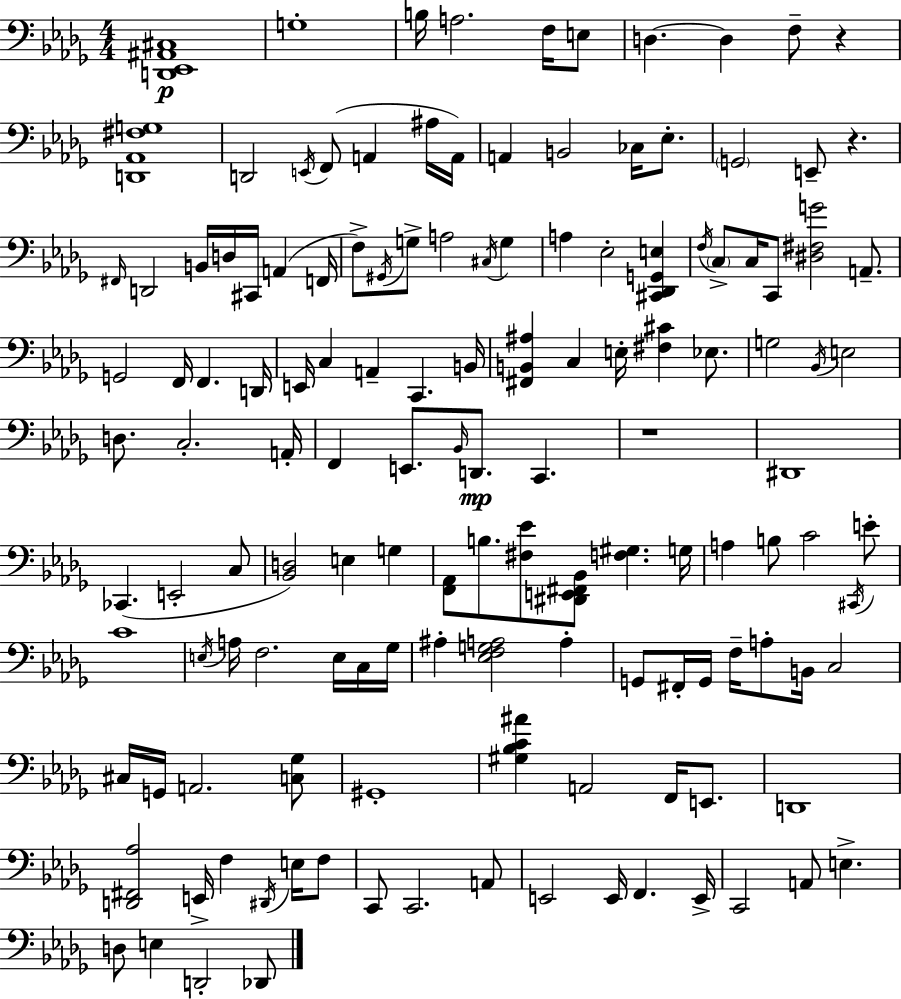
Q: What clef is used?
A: bass